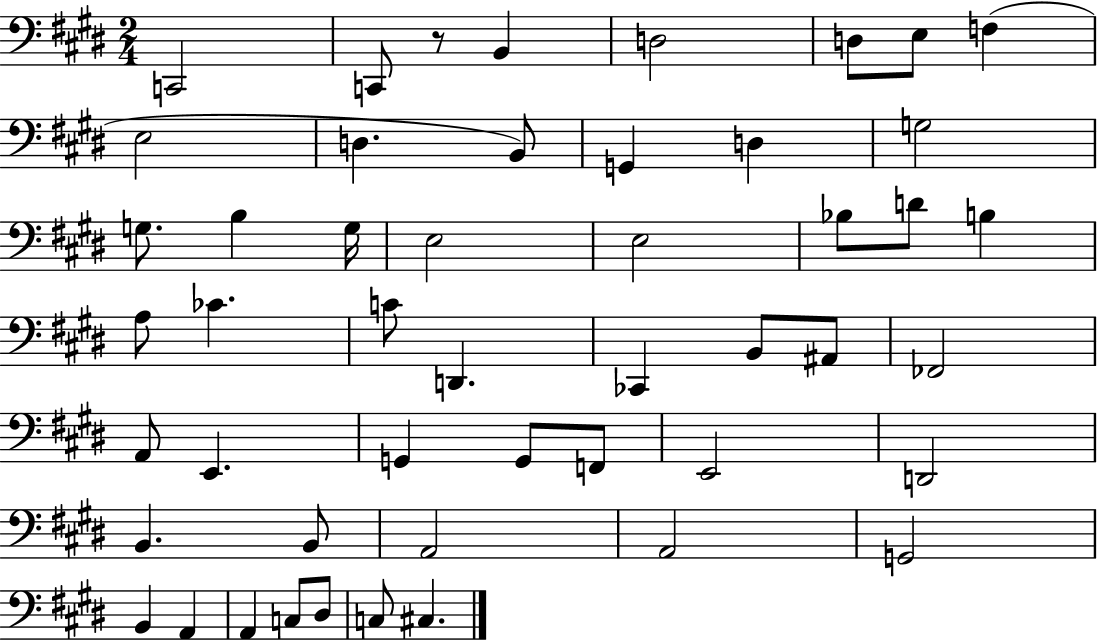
X:1
T:
M:2/4
L:1/8
K:E clef=bass
=C,,4 | =C,, z B,,2 | =D,4 | =D, E, (=F,2 |
E,4 | =D,3 B,,) | =G,,2 =D,2 | =G,4 |
=G,3/2 B,2 =G,/2 | E,4 | E,4 | _B, =D =B,2 |
A, _C3 | =C =D,,3 | _C,,2 B,, ^A,, | _F,,4 |
A,, E,,3 | =G,,2 =G,, =F,, | E,,4 | =D,,4 |
B,,3 B,, | A,,4 | A,,4 | =G,,4 |
B,,2 A,,2 | A,,2 =C, D, | =C, ^C,3 |]